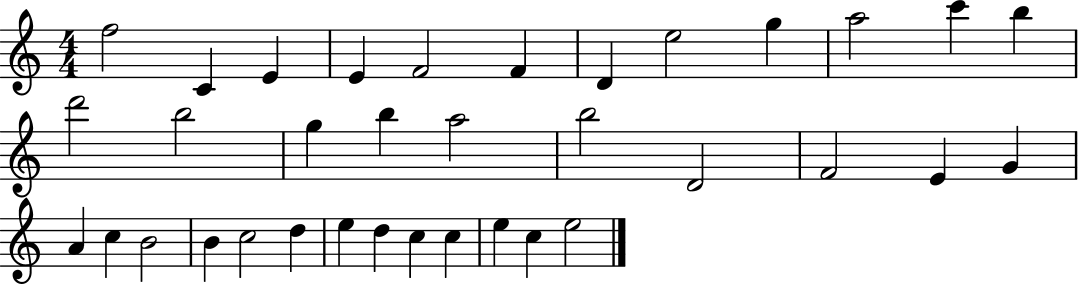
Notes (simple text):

F5/h C4/q E4/q E4/q F4/h F4/q D4/q E5/h G5/q A5/h C6/q B5/q D6/h B5/h G5/q B5/q A5/h B5/h D4/h F4/h E4/q G4/q A4/q C5/q B4/h B4/q C5/h D5/q E5/q D5/q C5/q C5/q E5/q C5/q E5/h